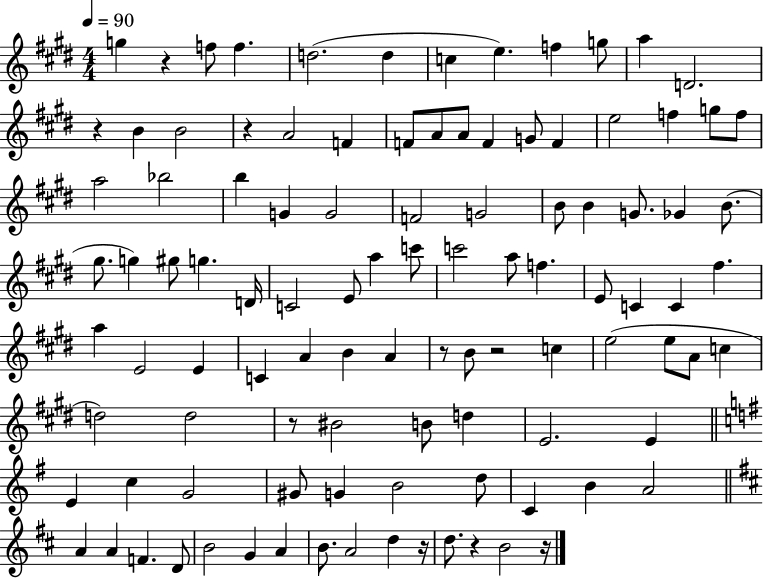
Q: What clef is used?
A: treble